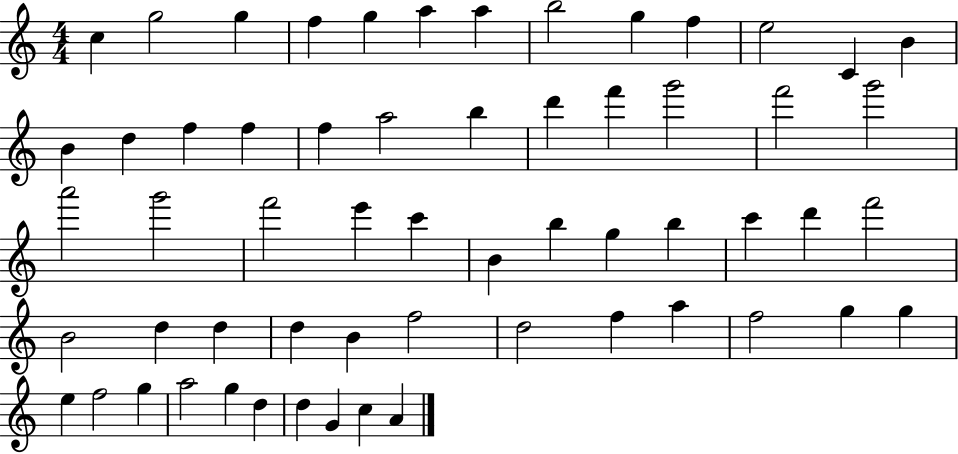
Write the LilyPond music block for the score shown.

{
  \clef treble
  \numericTimeSignature
  \time 4/4
  \key c \major
  c''4 g''2 g''4 | f''4 g''4 a''4 a''4 | b''2 g''4 f''4 | e''2 c'4 b'4 | \break b'4 d''4 f''4 f''4 | f''4 a''2 b''4 | d'''4 f'''4 g'''2 | f'''2 g'''2 | \break a'''2 g'''2 | f'''2 e'''4 c'''4 | b'4 b''4 g''4 b''4 | c'''4 d'''4 f'''2 | \break b'2 d''4 d''4 | d''4 b'4 f''2 | d''2 f''4 a''4 | f''2 g''4 g''4 | \break e''4 f''2 g''4 | a''2 g''4 d''4 | d''4 g'4 c''4 a'4 | \bar "|."
}